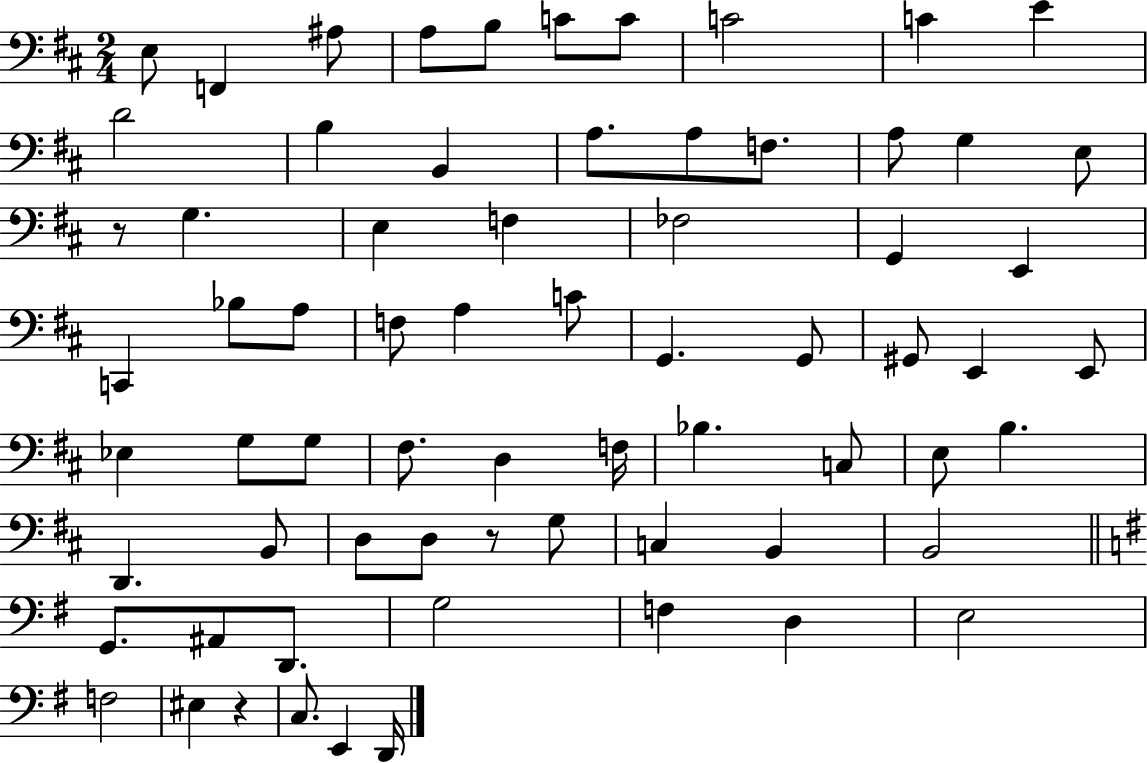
E3/e F2/q A#3/e A3/e B3/e C4/e C4/e C4/h C4/q E4/q D4/h B3/q B2/q A3/e. A3/e F3/e. A3/e G3/q E3/e R/e G3/q. E3/q F3/q Fb3/h G2/q E2/q C2/q Bb3/e A3/e F3/e A3/q C4/e G2/q. G2/e G#2/e E2/q E2/e Eb3/q G3/e G3/e F#3/e. D3/q F3/s Bb3/q. C3/e E3/e B3/q. D2/q. B2/e D3/e D3/e R/e G3/e C3/q B2/q B2/h G2/e. A#2/e D2/e. G3/h F3/q D3/q E3/h F3/h E#3/q R/q C3/e. E2/q D2/s